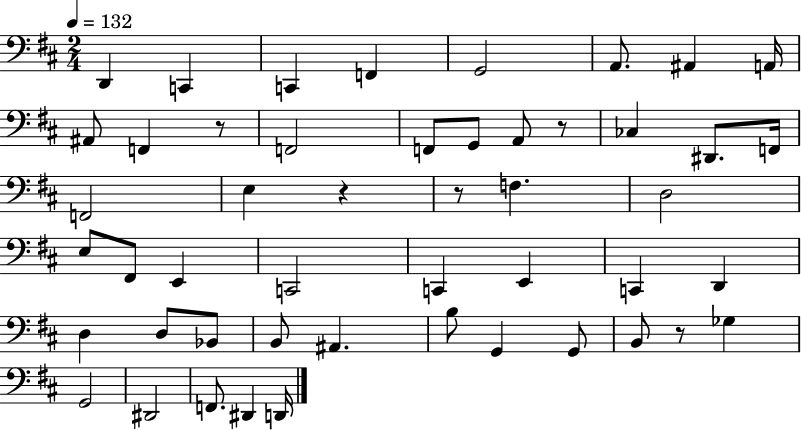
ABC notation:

X:1
T:
M:2/4
L:1/8
Q:1/4=132
K:D clef=bass
D,,2 =C,,2 | =C,,2 =F,,2 | G,,4 | A,,3/2 ^A,,2 =A,,/2 |
^A,, =F,,2 z | =F,,4 | =F,, G,, A,, z | _C,2 ^D,,3/2 =F,,/2 |
=F,,4 | E,2 z2 | z =F,3 | D,4 |
E, F,, E,,2 | =C,,4 | =C,,2 E,,2 | =C,,2 D,,2 |
D,2 D, _B,, | B,, ^A,,3 | B, G,,2 G,, | B,, z _G,2 |
G,,4 | ^D,,4 | =F,,3/2 ^D,,2 =D,,/2 |]